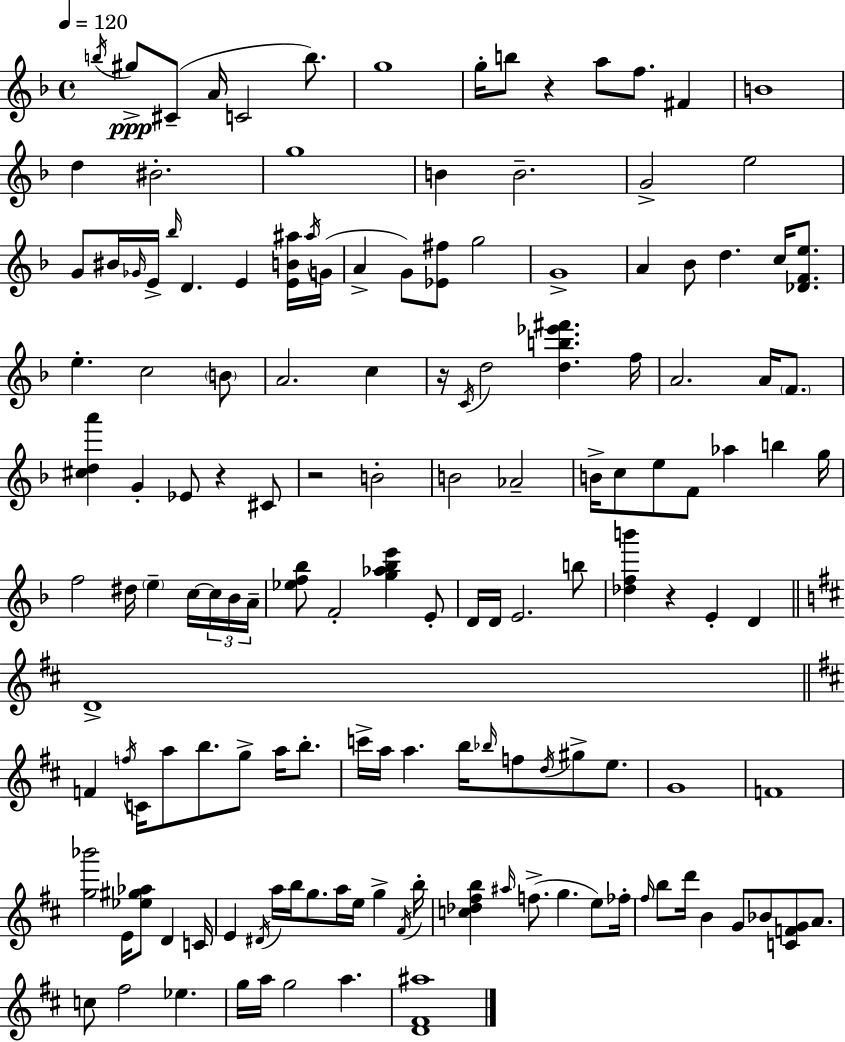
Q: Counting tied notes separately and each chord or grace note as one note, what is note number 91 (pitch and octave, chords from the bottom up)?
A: G5